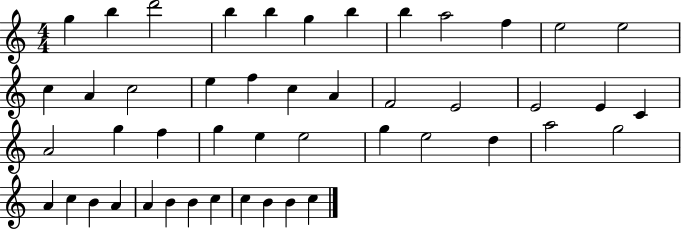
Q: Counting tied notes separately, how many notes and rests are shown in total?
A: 47